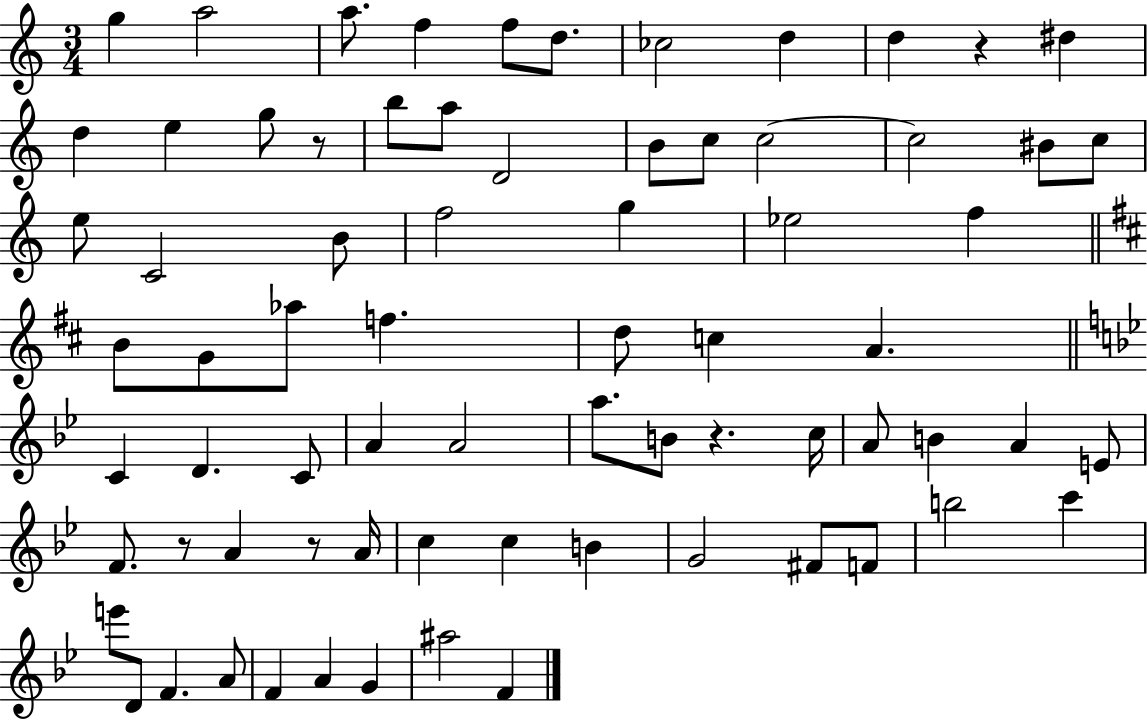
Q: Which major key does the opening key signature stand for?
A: C major